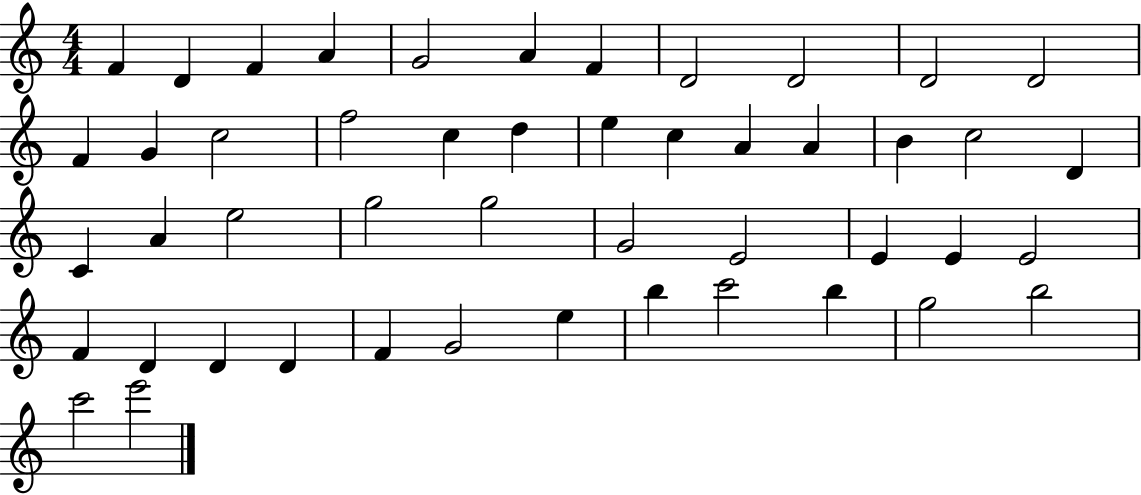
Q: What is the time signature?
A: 4/4